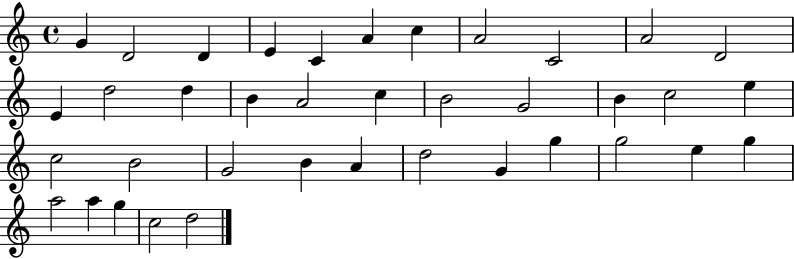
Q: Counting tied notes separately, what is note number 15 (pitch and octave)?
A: B4